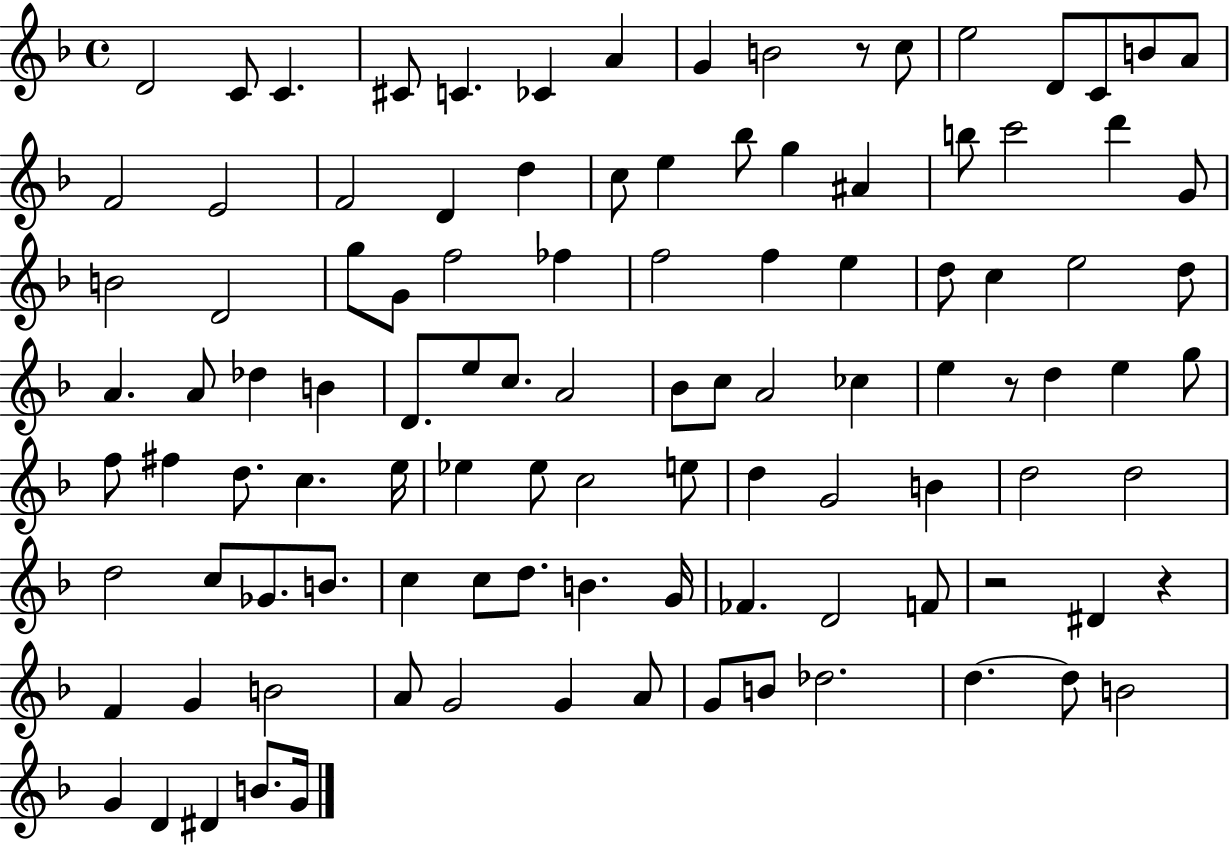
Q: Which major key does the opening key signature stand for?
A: F major